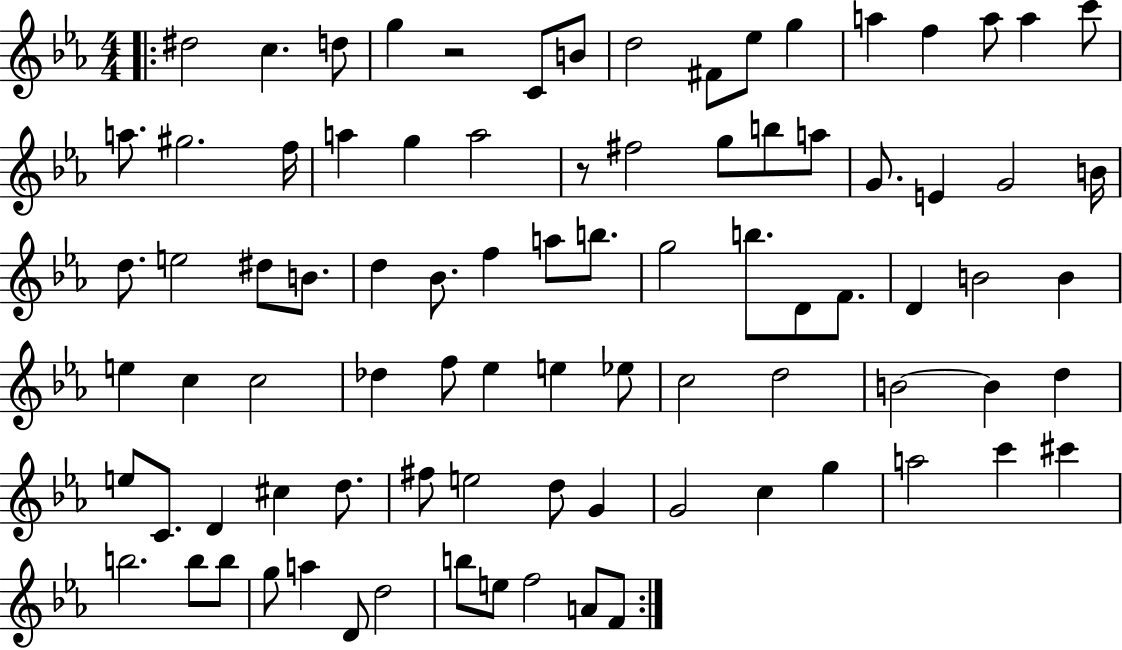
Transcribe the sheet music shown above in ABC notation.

X:1
T:
M:4/4
L:1/8
K:Eb
|: ^d4 c3 =d | g2 z4 C =B | d4 ^F e g2 | =a2 f2 =a =a2 c' |
=a3/2 ^g6 f/2 | =a2 g2 =a4 | z ^f4 g =b =a | G3/2 =E2 G4 =B/2 |
d3/2 =e4 ^d =B3/2 | d2 B3/2 f2 =a =b3/2 | g4 =b3/2 D F3/2 | D2 =B4 =B2 |
=e2 c2 c4 | _d2 f e2 =e2 _e | c4 d4 | =B4- =B2 d2 |
=e C3/2 D2 ^c2 d3/2 | ^f =e4 d G2 | G4 c2 g2 | =a4 c'2 ^c'2 |
=b6 =b =b | g =a2 D d4 | =b =e f4 =A F :|